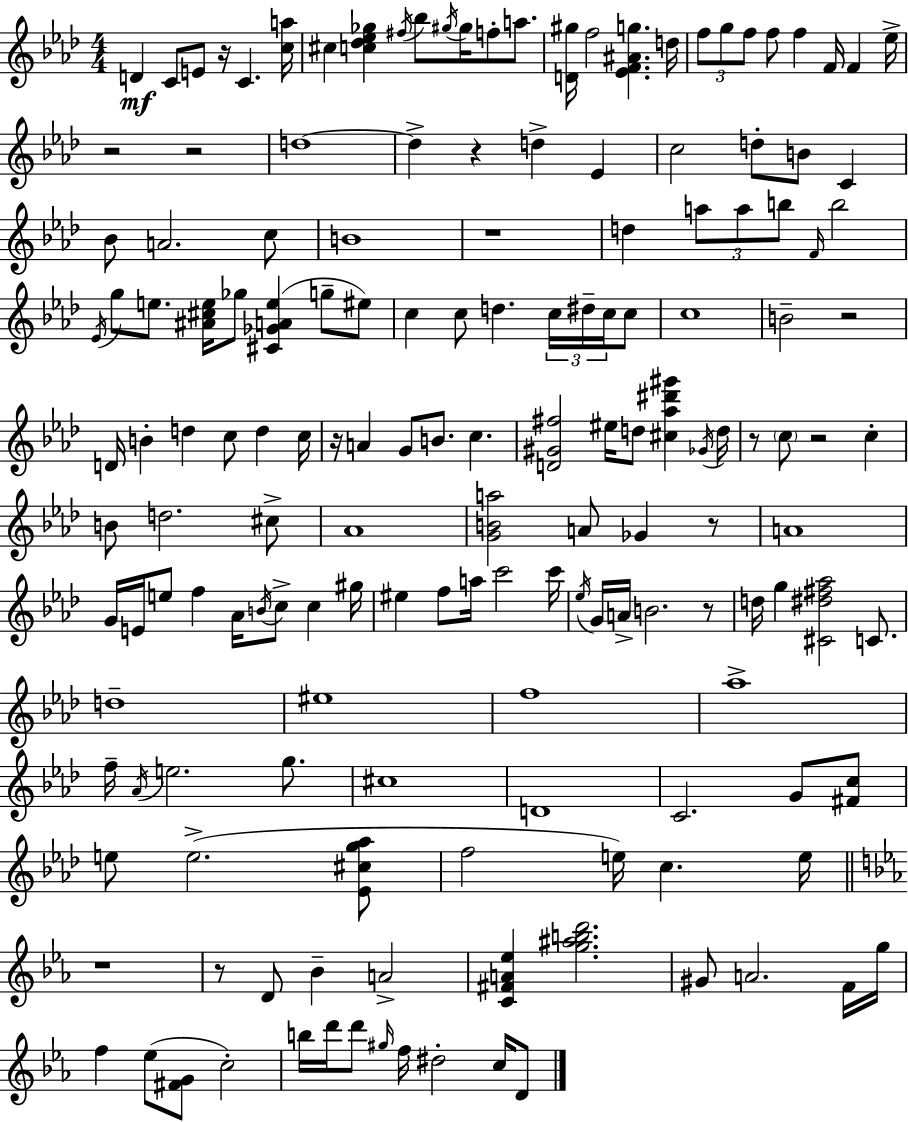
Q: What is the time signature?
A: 4/4